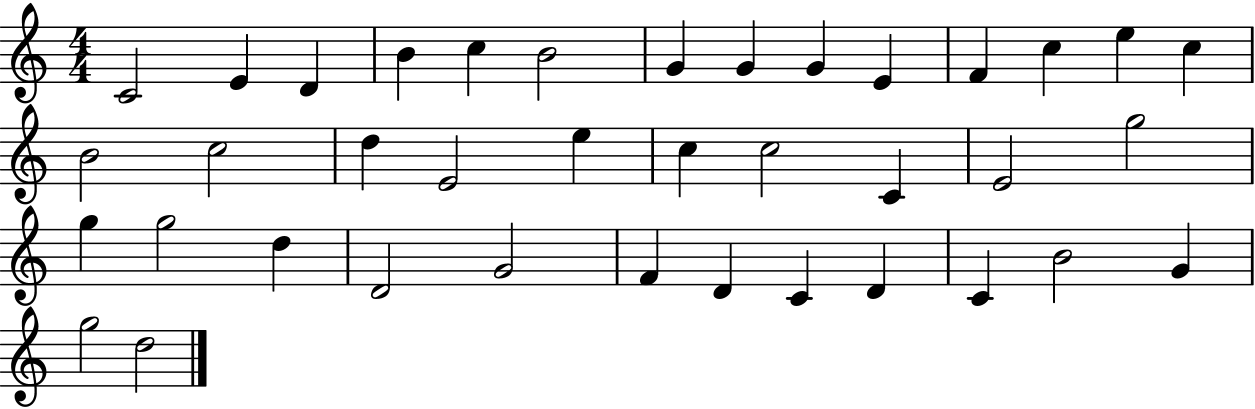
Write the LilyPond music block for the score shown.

{
  \clef treble
  \numericTimeSignature
  \time 4/4
  \key c \major
  c'2 e'4 d'4 | b'4 c''4 b'2 | g'4 g'4 g'4 e'4 | f'4 c''4 e''4 c''4 | \break b'2 c''2 | d''4 e'2 e''4 | c''4 c''2 c'4 | e'2 g''2 | \break g''4 g''2 d''4 | d'2 g'2 | f'4 d'4 c'4 d'4 | c'4 b'2 g'4 | \break g''2 d''2 | \bar "|."
}